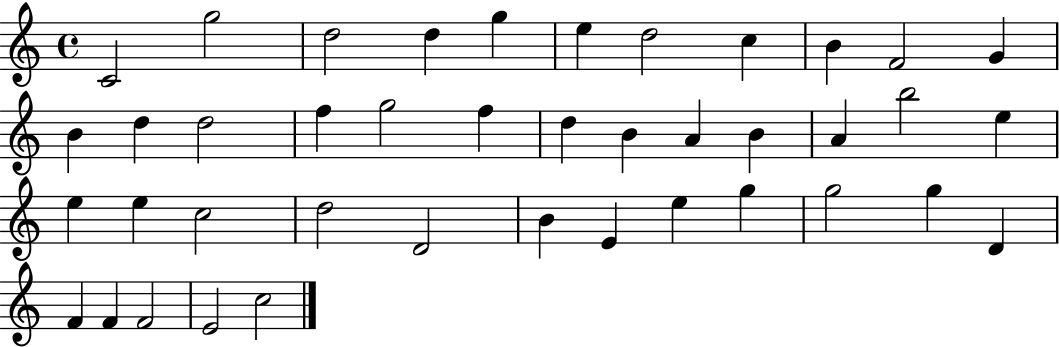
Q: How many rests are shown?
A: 0